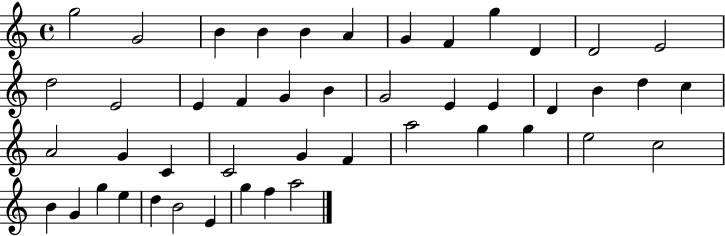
X:1
T:
M:C
L:1/8
K:C
g4 G4 | B2 B2 B2 A2 | G2 F2 g2 D2 | D4 E4 |
d4 E4 | E2 F2 G2 B2 | G4 E2 E2 | D2 B2 d2 c2 |
A4 G2 C2 | C4 G2 F2 | a4 g2 g2 | e4 c4 |
B2 G2 g2 e2 | d2 B4 E2 | g2 f2 a4 |]